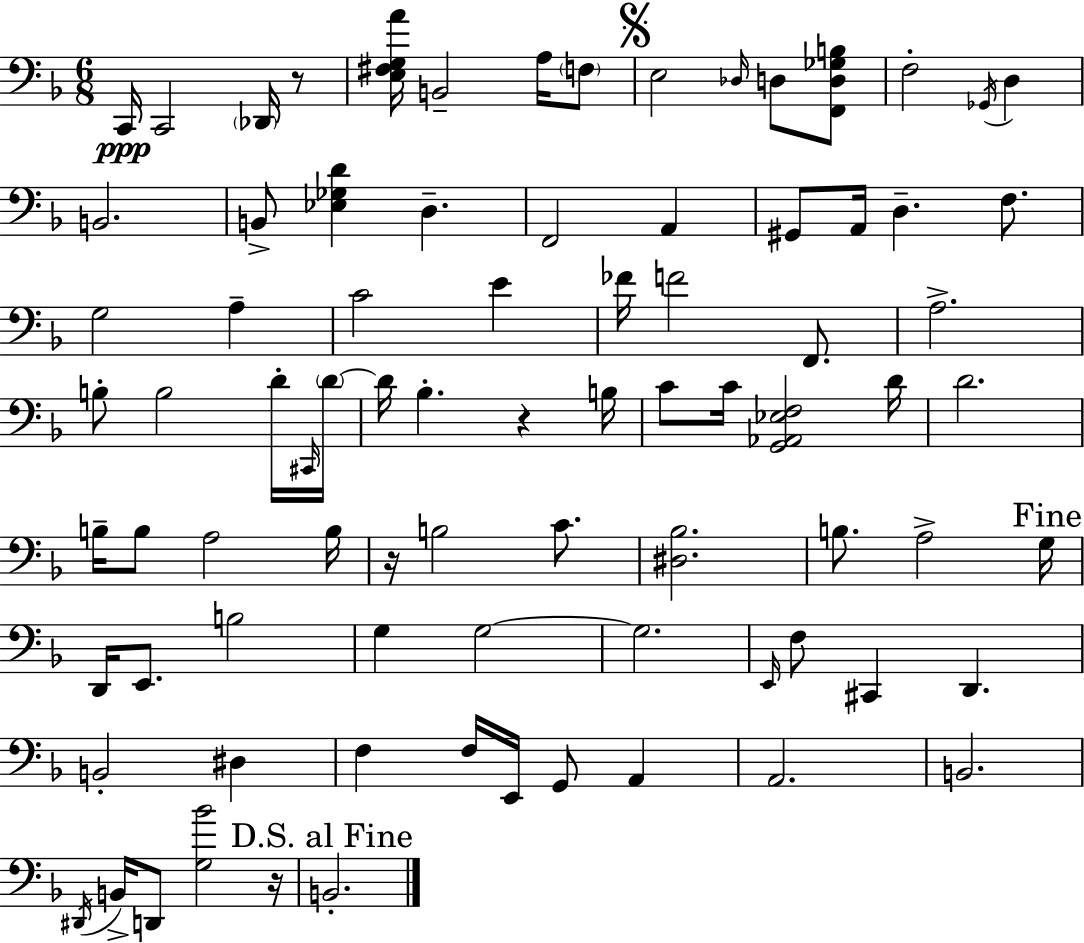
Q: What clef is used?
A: bass